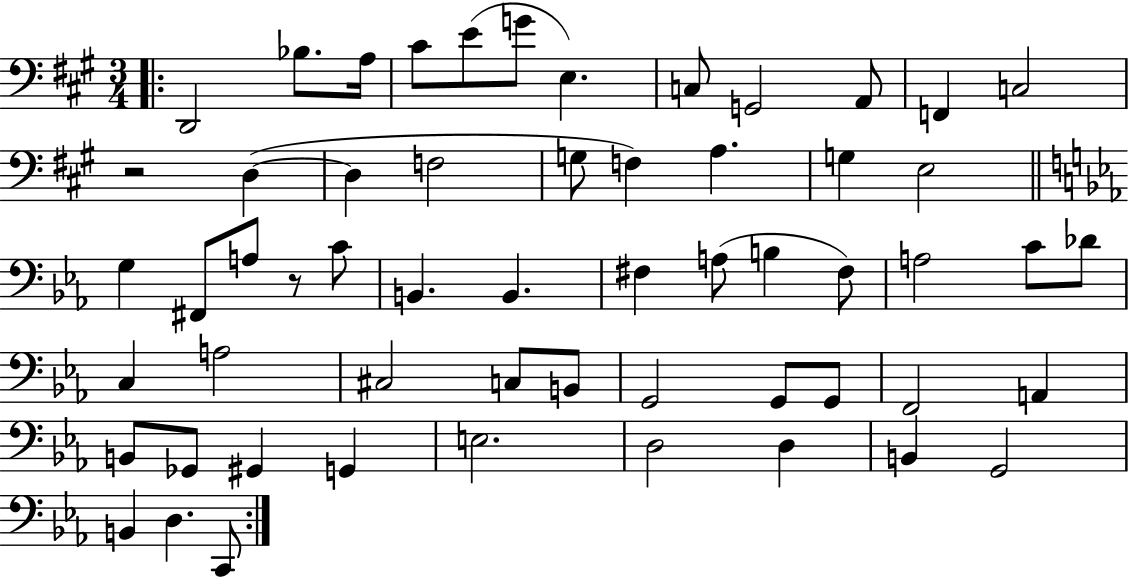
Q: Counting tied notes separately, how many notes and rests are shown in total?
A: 57